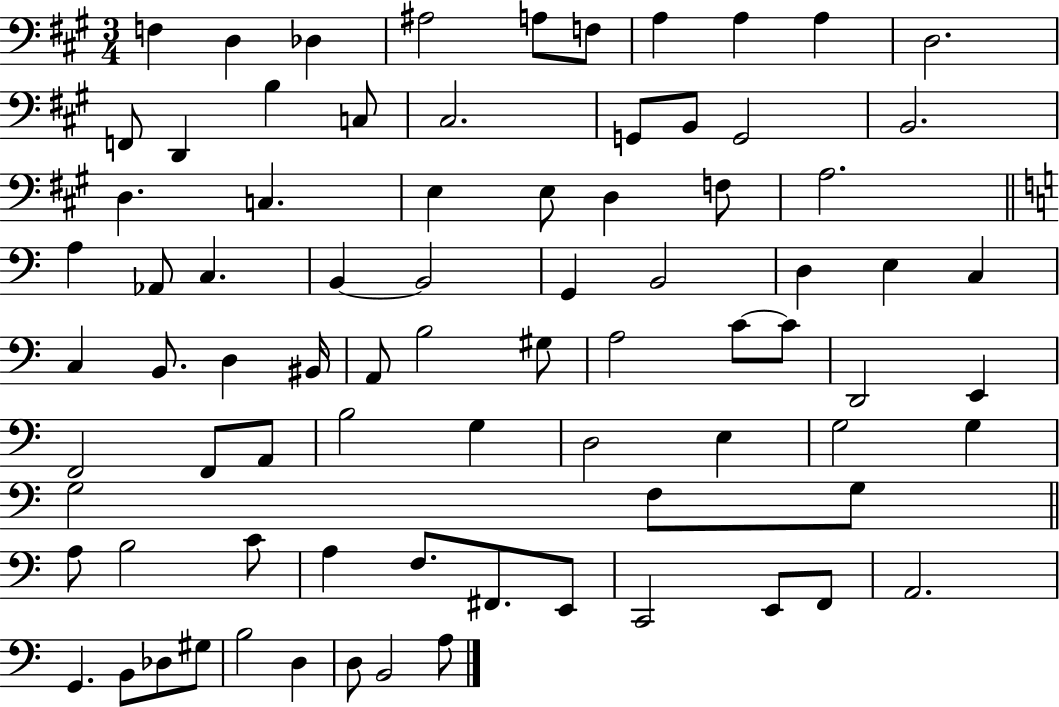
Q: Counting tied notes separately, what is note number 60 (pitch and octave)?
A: G3